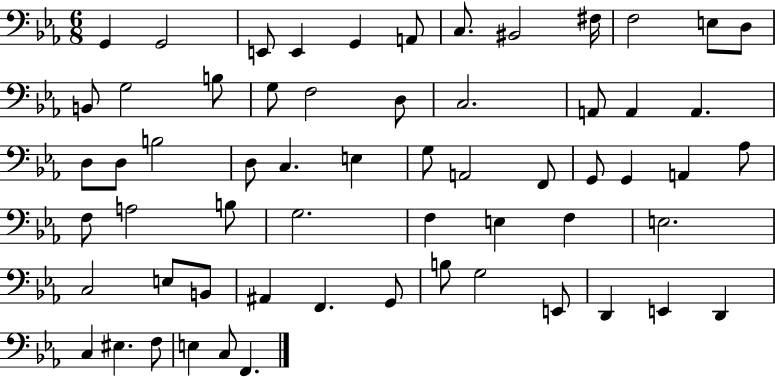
{
  \clef bass
  \numericTimeSignature
  \time 6/8
  \key ees \major
  g,4 g,2 | e,8 e,4 g,4 a,8 | c8. bis,2 fis16 | f2 e8 d8 | \break b,8 g2 b8 | g8 f2 d8 | c2. | a,8 a,4 a,4. | \break d8 d8 b2 | d8 c4. e4 | g8 a,2 f,8 | g,8 g,4 a,4 aes8 | \break f8 a2 b8 | g2. | f4 e4 f4 | e2. | \break c2 e8 b,8 | ais,4 f,4. g,8 | b8 g2 e,8 | d,4 e,4 d,4 | \break c4 eis4. f8 | e4 c8 f,4. | \bar "|."
}